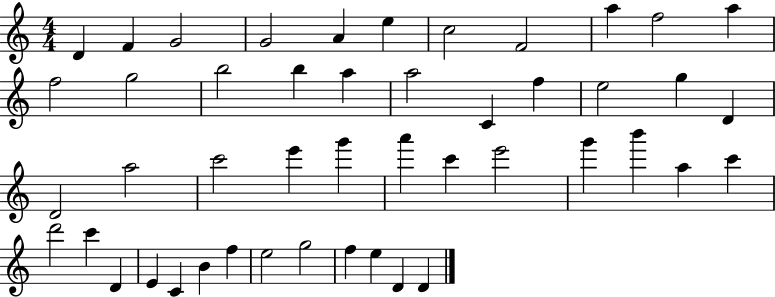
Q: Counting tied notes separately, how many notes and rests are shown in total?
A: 47